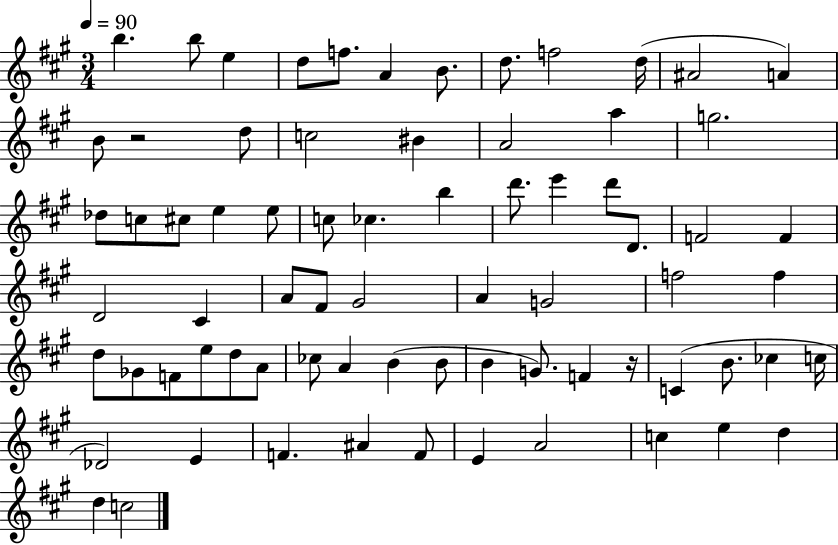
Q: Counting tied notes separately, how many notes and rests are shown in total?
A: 73